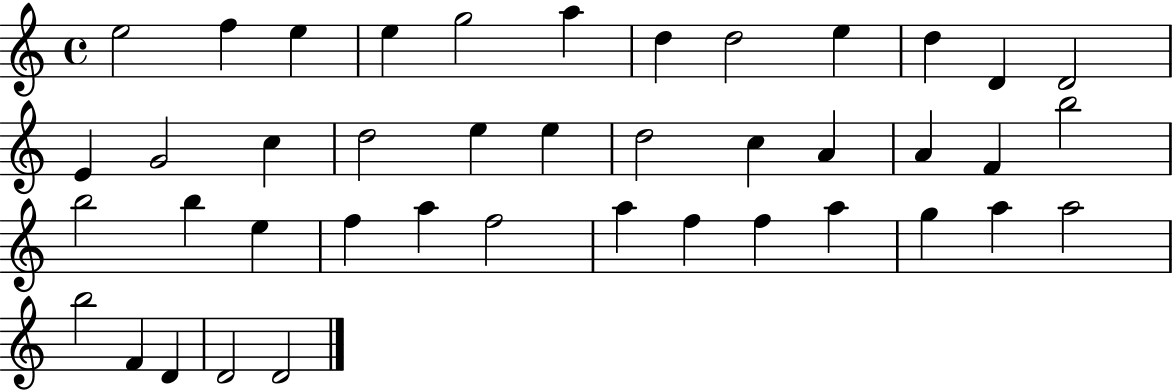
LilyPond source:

{
  \clef treble
  \time 4/4
  \defaultTimeSignature
  \key c \major
  e''2 f''4 e''4 | e''4 g''2 a''4 | d''4 d''2 e''4 | d''4 d'4 d'2 | \break e'4 g'2 c''4 | d''2 e''4 e''4 | d''2 c''4 a'4 | a'4 f'4 b''2 | \break b''2 b''4 e''4 | f''4 a''4 f''2 | a''4 f''4 f''4 a''4 | g''4 a''4 a''2 | \break b''2 f'4 d'4 | d'2 d'2 | \bar "|."
}